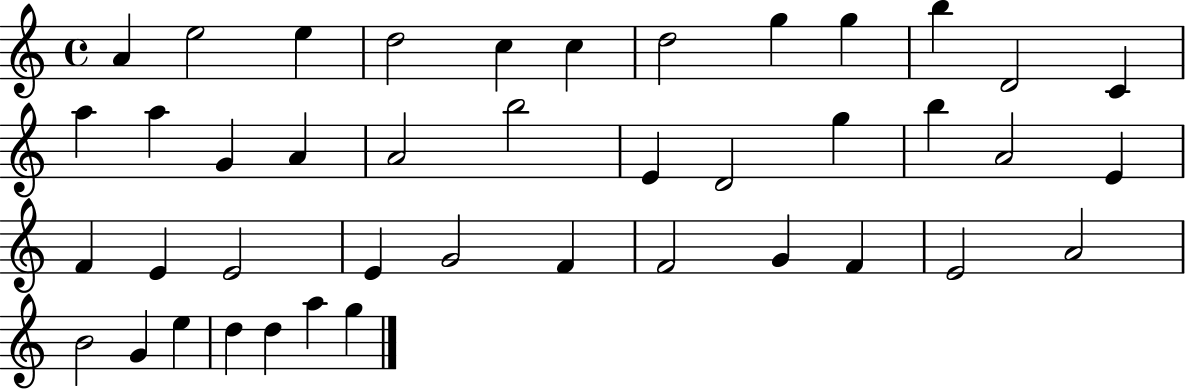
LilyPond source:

{
  \clef treble
  \time 4/4
  \defaultTimeSignature
  \key c \major
  a'4 e''2 e''4 | d''2 c''4 c''4 | d''2 g''4 g''4 | b''4 d'2 c'4 | \break a''4 a''4 g'4 a'4 | a'2 b''2 | e'4 d'2 g''4 | b''4 a'2 e'4 | \break f'4 e'4 e'2 | e'4 g'2 f'4 | f'2 g'4 f'4 | e'2 a'2 | \break b'2 g'4 e''4 | d''4 d''4 a''4 g''4 | \bar "|."
}